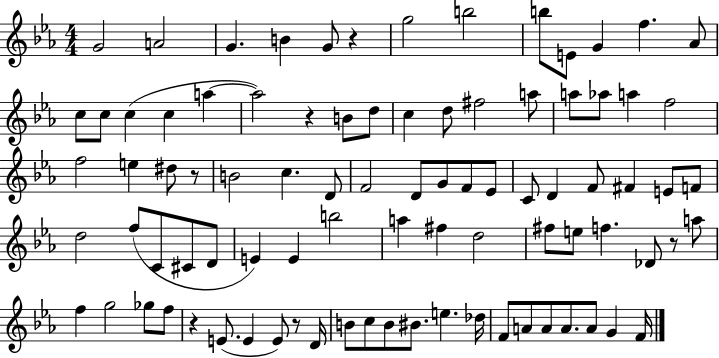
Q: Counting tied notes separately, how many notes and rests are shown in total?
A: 88